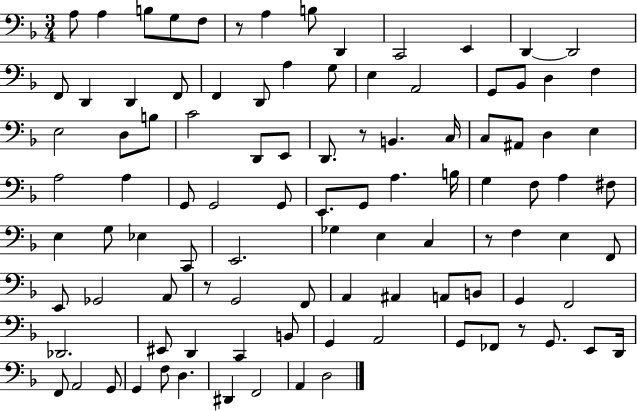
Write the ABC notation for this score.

X:1
T:
M:3/4
L:1/8
K:F clef=bass
A, A,2 =B, G, F, | z A,2 =B, D,,2 | C,,4 E,,2 | D,,2- D,,4 |
F,, D,,2 D,,2 F,, | F,,2 D,, A,2 G, | E,2 A,,4 | G,, B,, D,2 F,2 |
E,4 D, =B, | C4 D,, E,, | D,,3/2 z =B,,3 C,/2 | C, ^A,, D,2 E,2 |
A,4 A,2 | G,, G,,4 G,, | E,,3/2 G,, A,3 =B,/2 | G,2 F, A,2 ^F, |
E,2 G, _E,2 C,, | E,,6 | _G,2 E,2 C,2 | z F,2 E,2 F,, |
E,, _G,,4 A,, | z G,,4 F,, | A,,2 ^A,,2 =A,, =B,, | G,,2 F,,4 |
_D,,6 | ^E,, D,,2 C,,2 =B,, | G,,2 A,,4 | G,, _F,, z G,,3/2 E,, D,,/2 |
F,, A,,4 G,, | G,,2 F, D,3 | ^D,,2 F,,4 | A,,2 D,4 |]